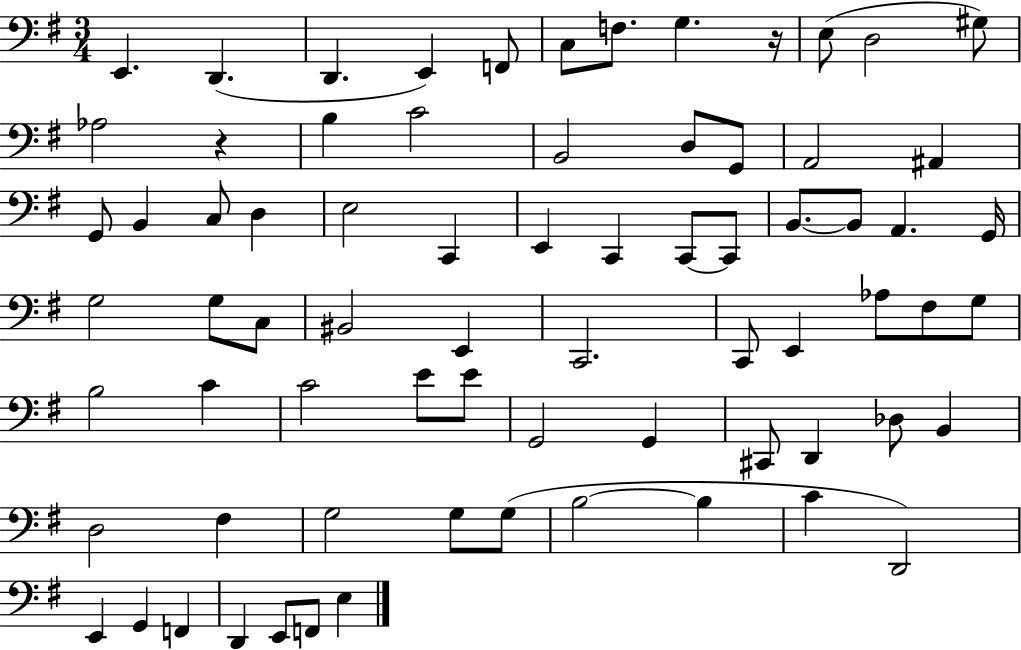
X:1
T:
M:3/4
L:1/8
K:G clef=bass
E,,3 (D,,3 | D,,3 E,,2) =F,, | C, =F,3/2 G,3 z/2 | (E, D,4 ^G,) |
_A,4 z2 | B,2 C4 | B,,4 D, G,, | A,,4 ^A,,2 |
G,, B,,2 C, D,2 | E,4 C,,2 | E,,2 C,,2 C,,- C,, | B,,3/2- B,, A,,3 G,,/2 |
G,4 G, C, | ^B,,4 E,,2 | C,,6 | C,, E,,2 _A, F, G, |
B,4 C2 | C4 E E | G,,4 G,,2 | ^C,, D,,2 _D, B,,2 |
D,4 F,2 | G,4 G, (G, | B,4- B,2 | C2 D,,4) |
E,,2 G,,2 =F,,2 | D,,2 E,, =F,, E,2 |]